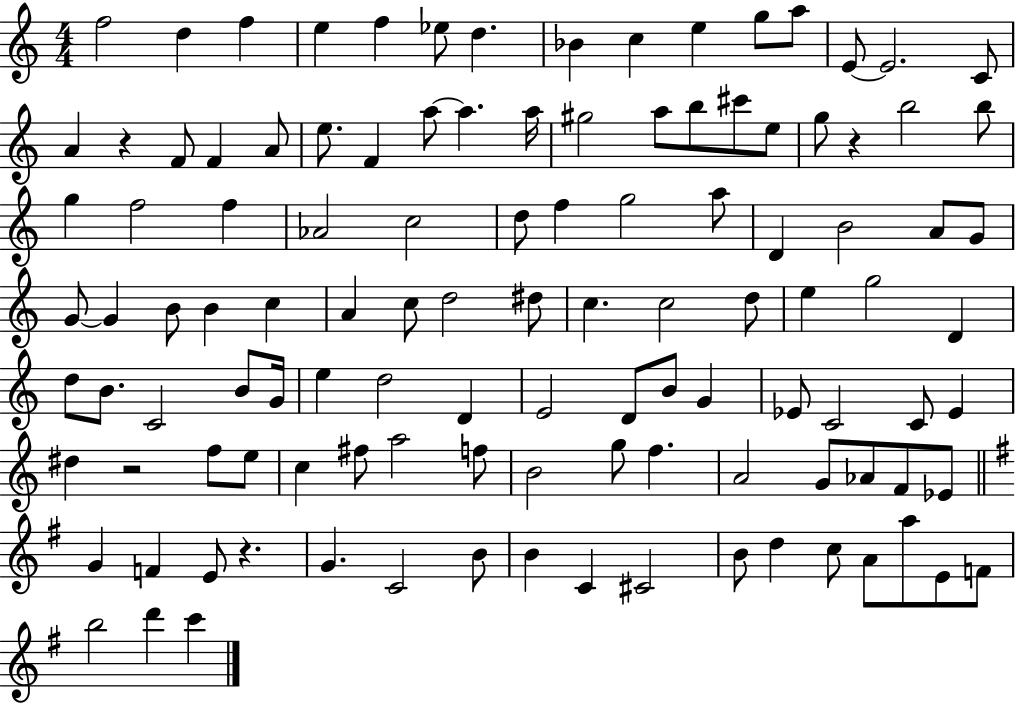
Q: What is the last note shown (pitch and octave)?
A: C6